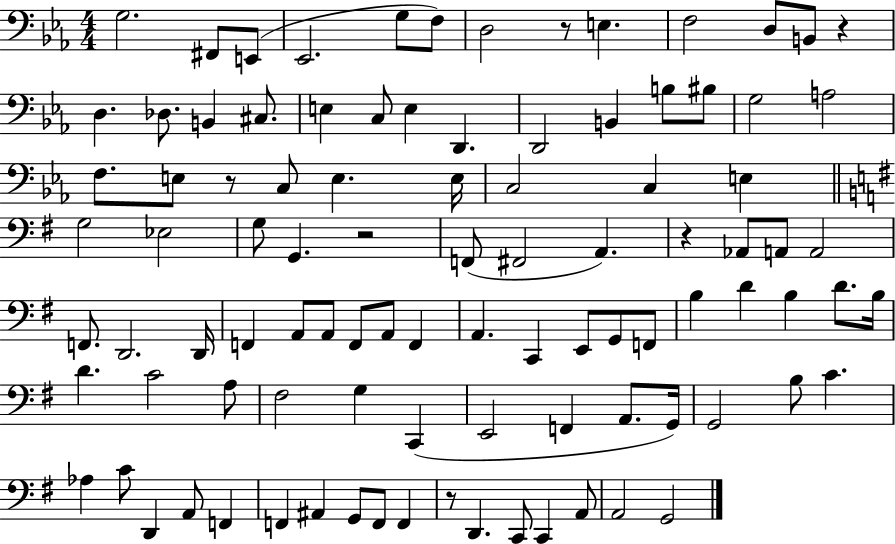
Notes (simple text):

G3/h. F#2/e E2/e Eb2/h. G3/e F3/e D3/h R/e E3/q. F3/h D3/e B2/e R/q D3/q. Db3/e. B2/q C#3/e. E3/q C3/e E3/q D2/q. D2/h B2/q B3/e B#3/e G3/h A3/h F3/e. E3/e R/e C3/e E3/q. E3/s C3/h C3/q E3/q G3/h Eb3/h G3/e G2/q. R/h F2/e F#2/h A2/q. R/q Ab2/e A2/e A2/h F2/e. D2/h. D2/s F2/q A2/e A2/e F2/e A2/e F2/q A2/q. C2/q E2/e G2/e F2/e B3/q D4/q B3/q D4/e. B3/s D4/q. C4/h A3/e F#3/h G3/q C2/q E2/h F2/q A2/e. G2/s G2/h B3/e C4/q. Ab3/q C4/e D2/q A2/e F2/q F2/q A#2/q G2/e F2/e F2/q R/e D2/q. C2/e C2/q A2/e A2/h G2/h